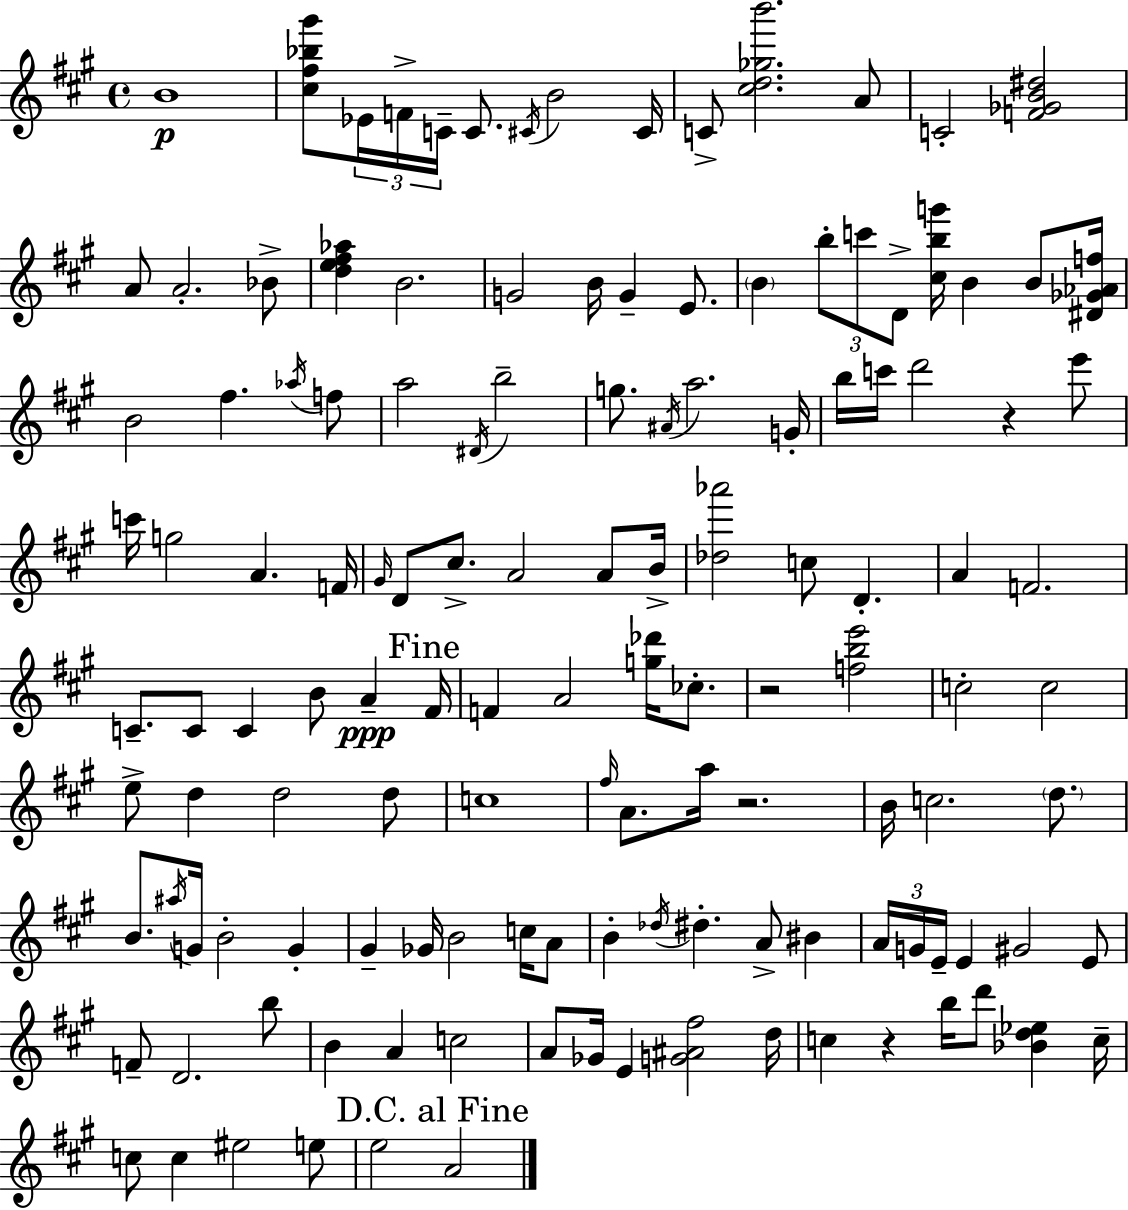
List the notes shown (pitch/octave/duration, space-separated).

B4/w [C#5,F#5,Bb5,G#6]/e 3(Eb4/s F4/s C4/s) C4/e. {C#4/s} B4/h C#4/s C4/e [C#5,D5,Gb5,B6]/h. A4/e C4/h [F4,Gb4,B4,D#5]/h A4/e A4/h. Bb4/e [D5,E5,F#5,Ab5]/q B4/h. G4/h B4/s G4/q E4/e. B4/q 3(B5/e C6/e D4/e) [C#5,B5,G6]/s B4/q B4/e [D#4,Gb4,Ab4,F5]/s B4/h F#5/q. {Ab5/s} F5/e A5/h {D#4/s} B5/h G5/e. {A#4/s} A5/h. G4/s B5/s C6/s D6/h R/q E6/e C6/s G5/h A4/q. F4/s {G#4/s} D4/e C#5/e. A4/h A4/e B4/s [Db5,Ab6]/h C5/e D4/q. A4/q F4/h. C4/e. C4/e C4/q B4/e A4/q F#4/s F4/q A4/h [G5,Db6]/s Cb5/e. R/h [F5,B5,E6]/h C5/h C5/h E5/e D5/q D5/h D5/e C5/w {F#5/s} A4/e. A5/s R/h. B4/s C5/h. D5/e. B4/e. {A#5/s} G4/s B4/h G4/q G#4/q Gb4/s B4/h C5/s A4/e B4/q {Db5/s} D#5/q. A4/e B#4/q 3(A4/s G4/s E4/s) E4/q G#4/h E4/e F4/e D4/h. B5/e B4/q A4/q C5/h A4/e Gb4/s E4/q [G4,A#4,F#5]/h D5/s C5/q R/q B5/s D6/e [Bb4,D5,Eb5]/q C5/s C5/e C5/q E#5/h E5/e E5/h A4/h